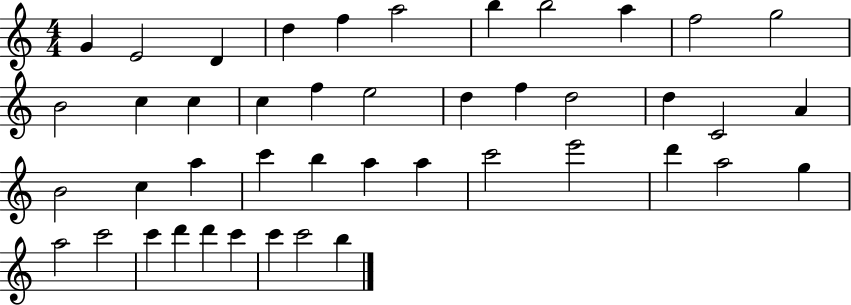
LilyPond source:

{
  \clef treble
  \numericTimeSignature
  \time 4/4
  \key c \major
  g'4 e'2 d'4 | d''4 f''4 a''2 | b''4 b''2 a''4 | f''2 g''2 | \break b'2 c''4 c''4 | c''4 f''4 e''2 | d''4 f''4 d''2 | d''4 c'2 a'4 | \break b'2 c''4 a''4 | c'''4 b''4 a''4 a''4 | c'''2 e'''2 | d'''4 a''2 g''4 | \break a''2 c'''2 | c'''4 d'''4 d'''4 c'''4 | c'''4 c'''2 b''4 | \bar "|."
}